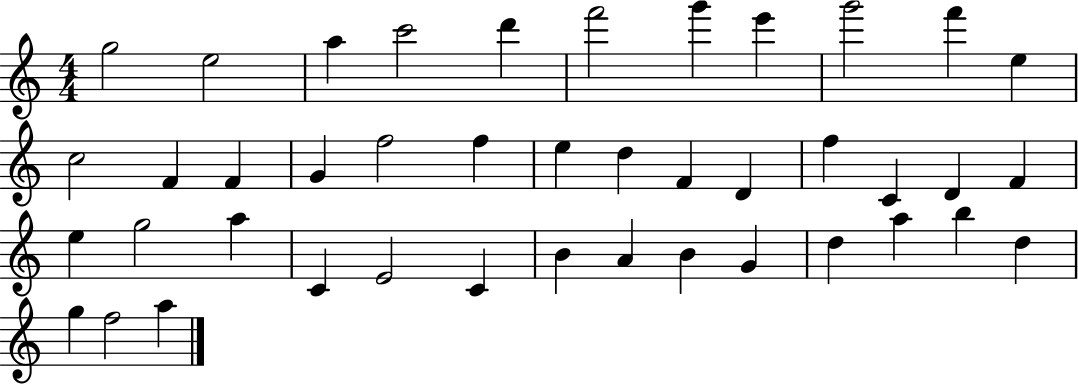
{
  \clef treble
  \numericTimeSignature
  \time 4/4
  \key c \major
  g''2 e''2 | a''4 c'''2 d'''4 | f'''2 g'''4 e'''4 | g'''2 f'''4 e''4 | \break c''2 f'4 f'4 | g'4 f''2 f''4 | e''4 d''4 f'4 d'4 | f''4 c'4 d'4 f'4 | \break e''4 g''2 a''4 | c'4 e'2 c'4 | b'4 a'4 b'4 g'4 | d''4 a''4 b''4 d''4 | \break g''4 f''2 a''4 | \bar "|."
}